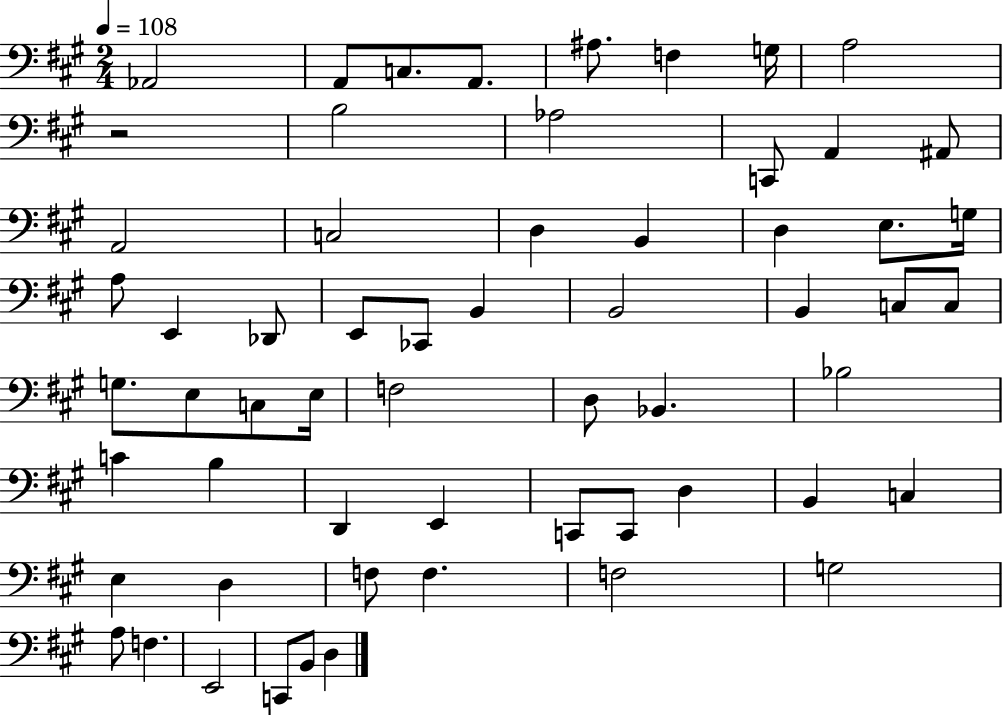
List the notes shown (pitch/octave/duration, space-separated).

Ab2/h A2/e C3/e. A2/e. A#3/e. F3/q G3/s A3/h R/h B3/h Ab3/h C2/e A2/q A#2/e A2/h C3/h D3/q B2/q D3/q E3/e. G3/s A3/e E2/q Db2/e E2/e Cb2/e B2/q B2/h B2/q C3/e C3/e G3/e. E3/e C3/e E3/s F3/h D3/e Bb2/q. Bb3/h C4/q B3/q D2/q E2/q C2/e C2/e D3/q B2/q C3/q E3/q D3/q F3/e F3/q. F3/h G3/h A3/e F3/q. E2/h C2/e B2/e D3/q